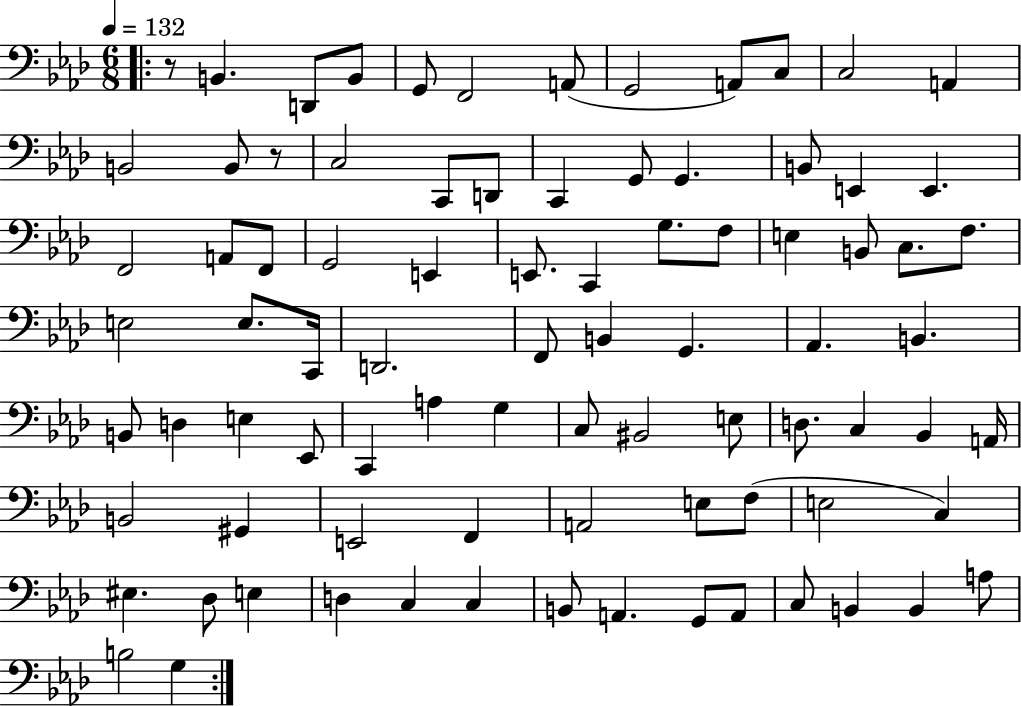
X:1
T:
M:6/8
L:1/8
Q:1/4=132
K:Ab clef=bass
|: z =B,,3 =D,, =B,, | G,, F,,4 (=A,, | G,,4 =A,,) C, | C,4 =A,,2 |
=B,,4 =B,, z | C,4 C,, =D,, | C,,2 G,, G,,3 | =B,, =E,,2 =E,,3 |
F,,4 =A,, F,, | G,,4 =E,,2 | =E,,3/2 C,,2 G,3/2 F, | =E,2 =B,, C,3/2 F,3/2 |
=E,4 =E,3/2 C,,/2 | =D,,6 | F,, =B,,2 G,,3 | A,,3 =B,,3 |
=B,, =D,2 =E,2 _E,, | C,,2 =A,2 G,2 | C, ^B,,4 =E, | =D,3/2 C,2 B,,2 =A,,/2 |
=B,,4 ^G,,2 | =E,,4 F,,2 | =A,,4 =E, (F, | =E,4 C,2) |
^E,3 D, =E,2 | =D,2 C,2 C,2 | =B,, =A,,3 G,, =A,, | C, =B,,2 =B,,2 =A, |
=B,4 G,2 :|